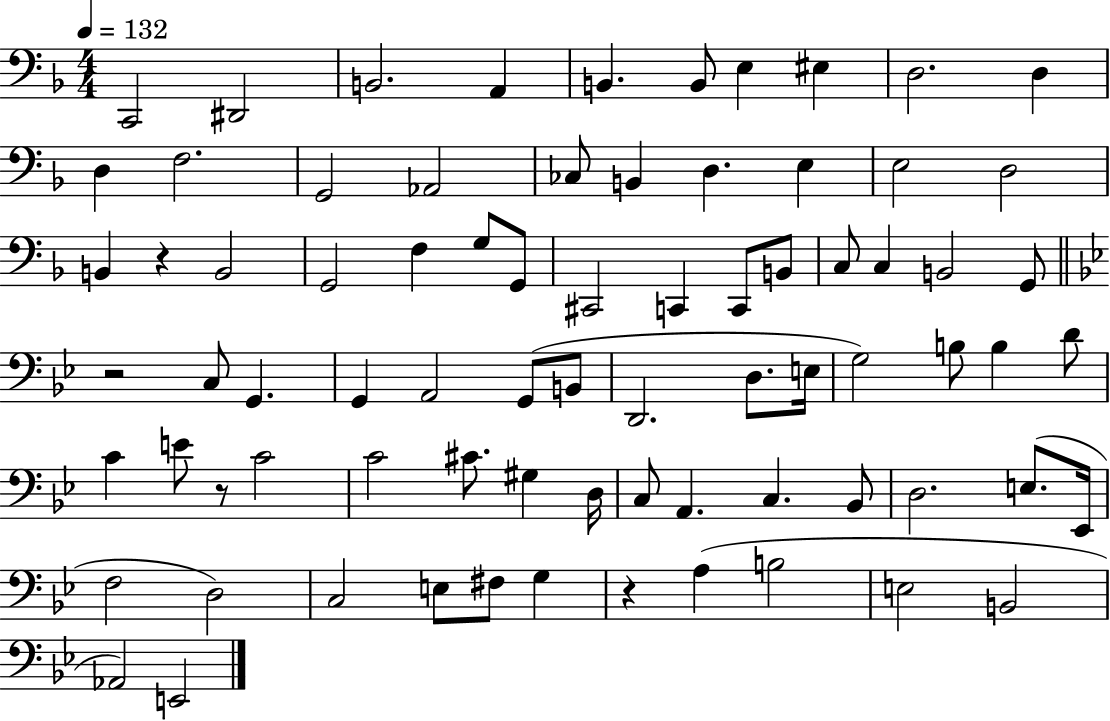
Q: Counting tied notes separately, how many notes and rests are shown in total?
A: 77